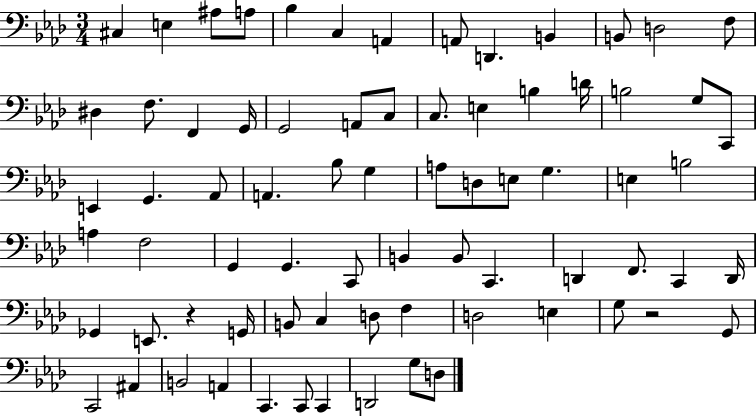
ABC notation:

X:1
T:
M:3/4
L:1/8
K:Ab clef=bass
^C,2 =E,2 ^A, =A, | B,2 C,2 =A,,2 | =A,, =D,,3 =B,,2 | =B,, =D,4 F, |
^D,2 F,3/2 F,,2 G,,/2 | G,,4 =A,, C, | C,3/2 =E,2 =B,2 =D/2 | =B,4 G, C,, |
=E,,2 G,,3 A,, | =A,,3 B, G,2 | =A, =D, =E, G,3 | =E,2 =B,4 |
=A,2 F,4 | G,,2 G,,3 C,, | =B,,2 =B,, C,,3 | =D,,2 F,,3/2 C,,2 =D,,/2 |
_G,,2 =E,,3/2 z2 =G,,/2 | =B,, C,2 =D, F,2 | =D,4 =E,2 | G, z4 G,, |
C,,4 ^A,,2 | =B,,4 =A,,2 | C,,3 C,, C,,2 | =D,,4 G, =D, |]